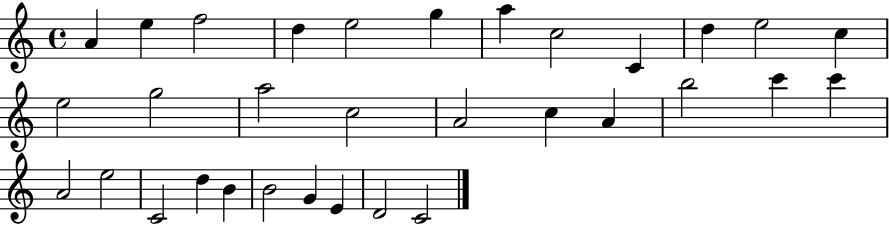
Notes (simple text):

A4/q E5/q F5/h D5/q E5/h G5/q A5/q C5/h C4/q D5/q E5/h C5/q E5/h G5/h A5/h C5/h A4/h C5/q A4/q B5/h C6/q C6/q A4/h E5/h C4/h D5/q B4/q B4/h G4/q E4/q D4/h C4/h